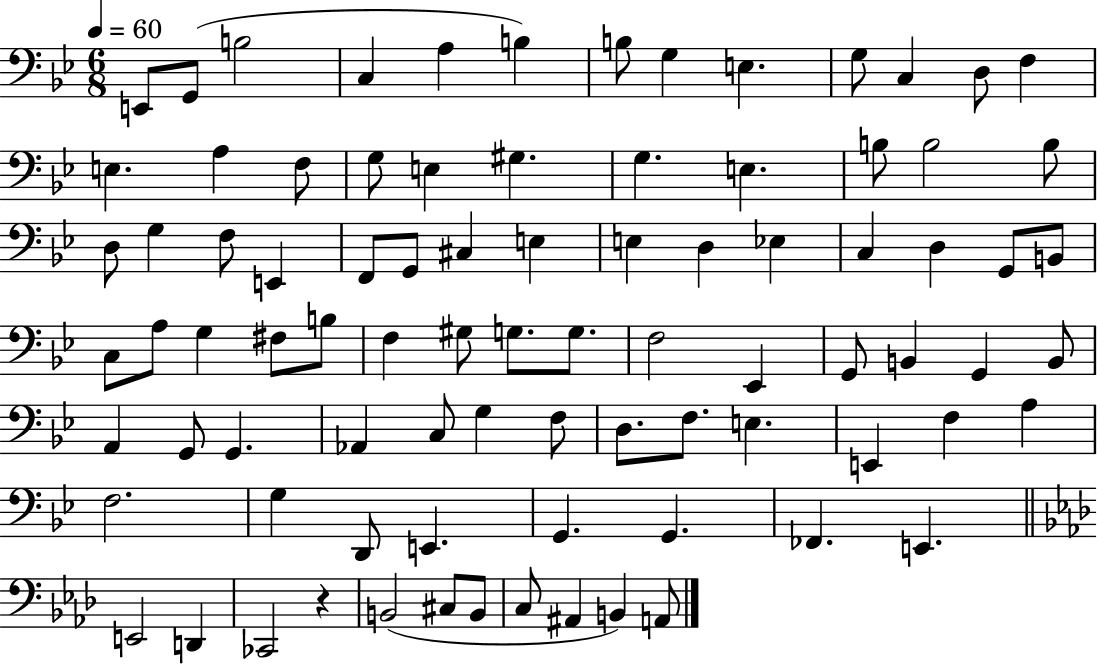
{
  \clef bass
  \numericTimeSignature
  \time 6/8
  \key bes \major
  \tempo 4 = 60
  e,8 g,8( b2 | c4 a4 b4) | b8 g4 e4. | g8 c4 d8 f4 | \break e4. a4 f8 | g8 e4 gis4. | g4. e4. | b8 b2 b8 | \break d8 g4 f8 e,4 | f,8 g,8 cis4 e4 | e4 d4 ees4 | c4 d4 g,8 b,8 | \break c8 a8 g4 fis8 b8 | f4 gis8 g8. g8. | f2 ees,4 | g,8 b,4 g,4 b,8 | \break a,4 g,8 g,4. | aes,4 c8 g4 f8 | d8. f8. e4. | e,4 f4 a4 | \break f2. | g4 d,8 e,4. | g,4. g,4. | fes,4. e,4. | \break \bar "||" \break \key f \minor e,2 d,4 | ces,2 r4 | b,2( cis8 b,8 | c8 ais,4 b,4) a,8 | \break \bar "|."
}